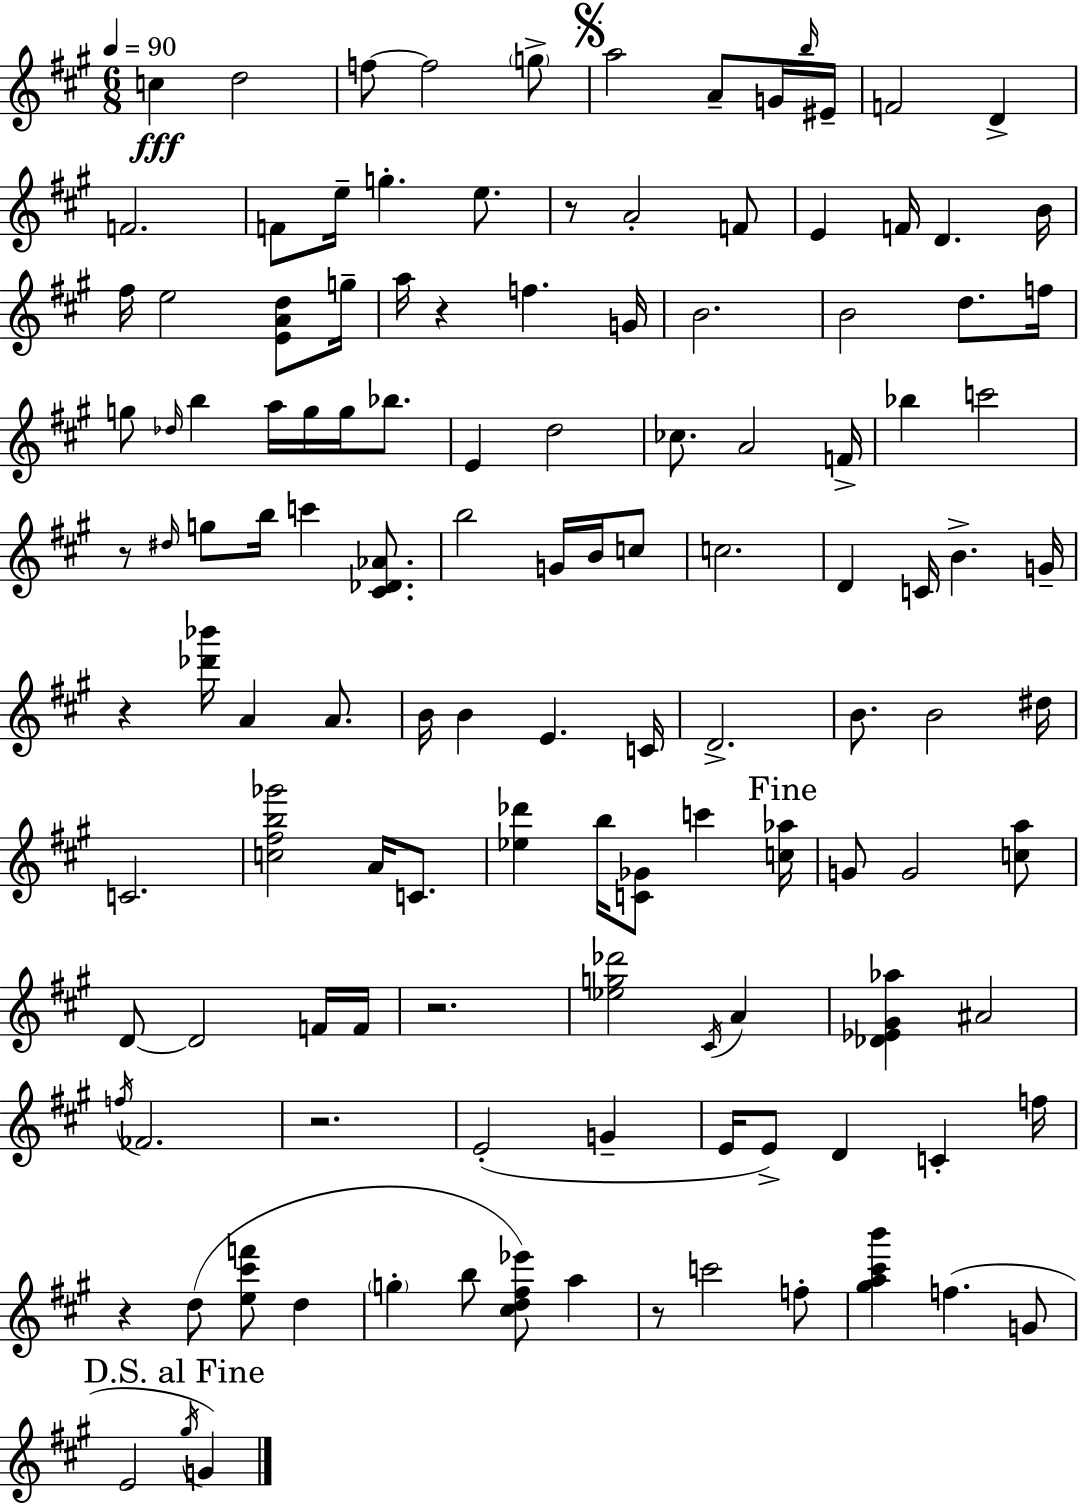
C5/q D5/h F5/e F5/h G5/e A5/h A4/e G4/s {B5/s} E#4/s F4/h D4/q F4/h. F4/e E5/s G5/q. E5/e. R/e A4/h F4/e E4/q F4/s D4/q. B4/s F#5/s E5/h [E4,A4,D5]/e G5/s A5/s R/q F5/q. G4/s B4/h. B4/h D5/e. F5/s G5/e {Db5/s} B5/q A5/s G5/s G5/s Bb5/e. E4/q D5/h Cb5/e. A4/h F4/s Bb5/q C6/h R/e {D#5/s} G5/e B5/s C6/q [C#4,Db4,Ab4]/e. B5/h G4/s B4/s C5/e C5/h. D4/q C4/s B4/q. G4/s R/q [Db6,Bb6]/s A4/q A4/e. B4/s B4/q E4/q. C4/s D4/h. B4/e. B4/h D#5/s C4/h. [C5,F#5,B5,Gb6]/h A4/s C4/e. [Eb5,Db6]/q B5/s [C4,Gb4]/e C6/q [C5,Ab5]/s G4/e G4/h [C5,A5]/e D4/e D4/h F4/s F4/s R/h. [Eb5,G5,Db6]/h {C#4/s} A4/q [Db4,Eb4,G#4,Ab5]/q A#4/h {F5/s} Fb4/h. R/h. E4/h G4/q E4/s E4/e D4/q C4/q F5/s R/q D5/e [E5,C#6,F6]/e D5/q G5/q B5/e [C#5,D5,F#5,Eb6]/e A5/q R/e C6/h F5/e [G#5,A5,C#6,B6]/q F5/q. G4/e E4/h {G#5/s} G4/q